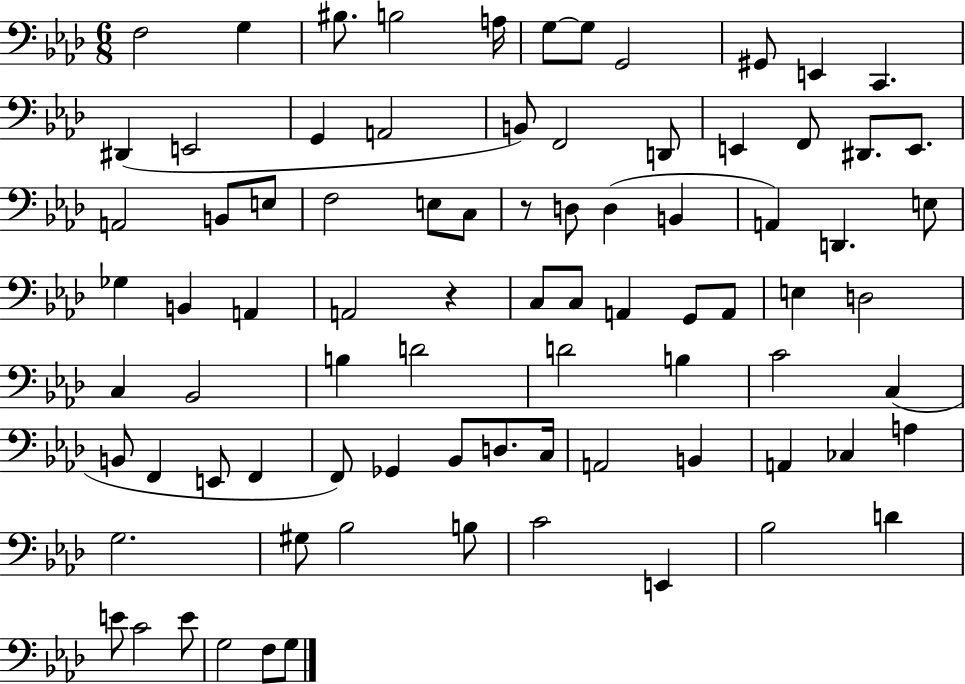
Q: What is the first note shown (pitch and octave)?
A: F3